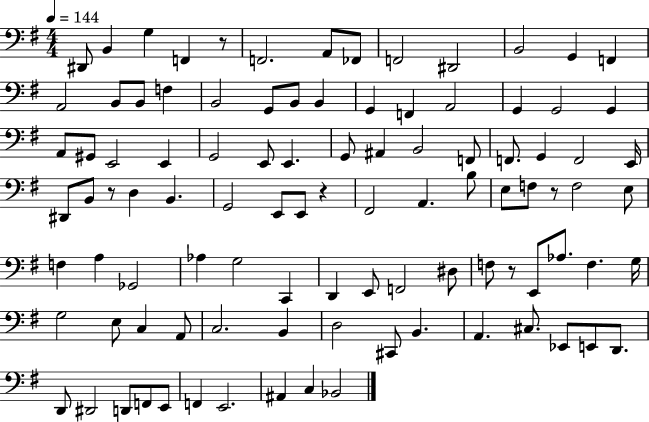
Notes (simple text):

D#2/e B2/q G3/q F2/q R/e F2/h. A2/e Fb2/e F2/h D#2/h B2/h G2/q F2/q A2/h B2/e B2/e F3/q B2/h G2/e B2/e B2/q G2/q F2/q A2/h G2/q G2/h G2/q A2/e G#2/e E2/h E2/q G2/h E2/e E2/q. G2/e A#2/q B2/h F2/e F2/e. G2/q F2/h E2/s D#2/e B2/e R/e D3/q B2/q. G2/h E2/e E2/e R/q F#2/h A2/q. B3/e E3/e F3/e R/e F3/h E3/e F3/q A3/q Gb2/h Ab3/q G3/h C2/q D2/q E2/e F2/h D#3/e F3/e R/e E2/e Ab3/e. F3/q. G3/s G3/h E3/e C3/q A2/e C3/h. B2/q D3/h C#2/e B2/q. A2/q. C#3/e. Eb2/e E2/e D2/e. D2/e D#2/h D2/e F2/e E2/e F2/q E2/h. A#2/q C3/q Bb2/h